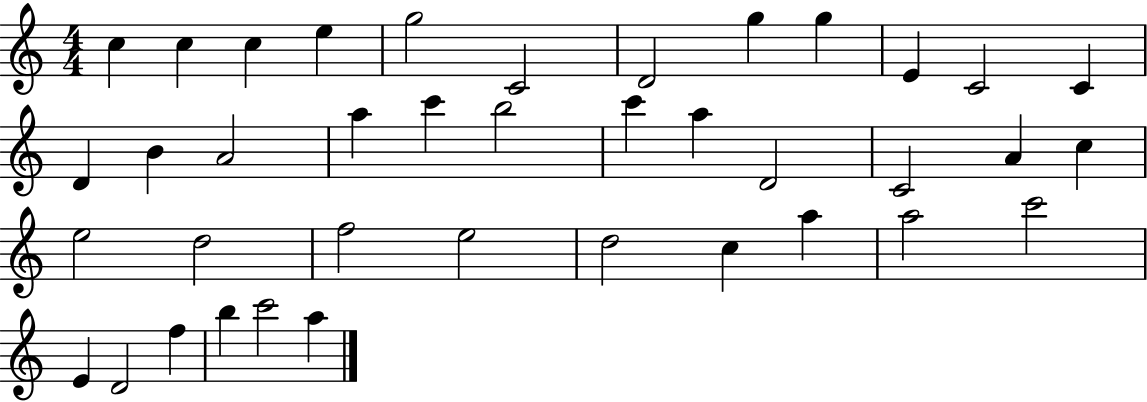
{
  \clef treble
  \numericTimeSignature
  \time 4/4
  \key c \major
  c''4 c''4 c''4 e''4 | g''2 c'2 | d'2 g''4 g''4 | e'4 c'2 c'4 | \break d'4 b'4 a'2 | a''4 c'''4 b''2 | c'''4 a''4 d'2 | c'2 a'4 c''4 | \break e''2 d''2 | f''2 e''2 | d''2 c''4 a''4 | a''2 c'''2 | \break e'4 d'2 f''4 | b''4 c'''2 a''4 | \bar "|."
}